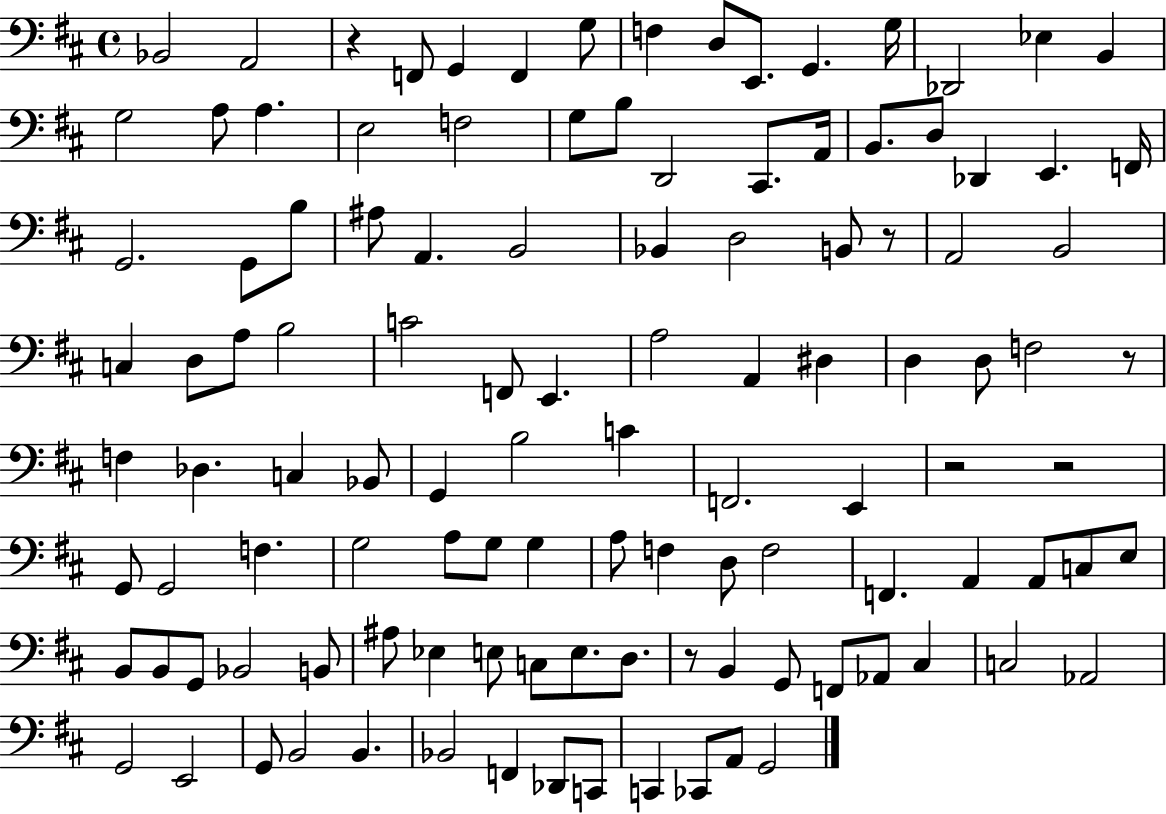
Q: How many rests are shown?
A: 6